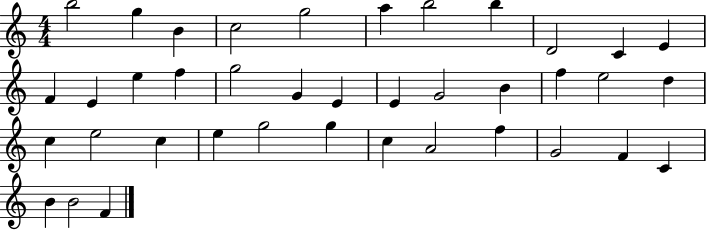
X:1
T:
M:4/4
L:1/8
K:C
b4 g2 B2 | c4 g4 | a2 b4 b2 | D4 C2 E2 |
F2 E2 e2 f2 | g4 G2 E2 | E2 G4 B2 | f2 e4 d2 |
c2 e4 c2 | e2 g4 g2 | c2 A4 f2 | G4 F2 C2 |
B2 B4 F2 |]